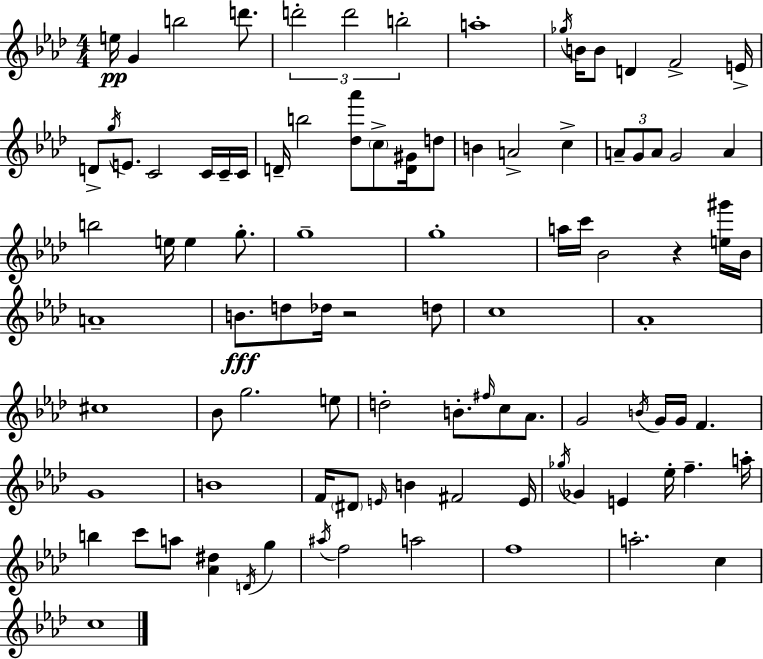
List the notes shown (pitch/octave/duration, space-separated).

E5/s G4/q B5/h D6/e. 3(D6/h D6/h B5/h) A5/w {Gb5/s} B4/s B4/e D4/q F4/h E4/s D4/e {G5/s} E4/e. C4/h C4/s C4/s C4/s D4/s B5/h [Db5,Ab6]/e C5/e [D4,G#4]/s D5/e B4/q A4/h C5/q 3(A4/e G4/e A4/e) G4/h A4/q B5/h E5/s E5/q G5/e. G5/w G5/w A5/s C6/s Bb4/h R/q [E5,G#6]/s Bb4/s A4/w B4/e. D5/e Db5/s R/h D5/e C5/w Ab4/w C#5/w Bb4/e G5/h. E5/e D5/h B4/e. {F#5/s} C5/e Ab4/e. G4/h {B4/s} G4/s G4/s F4/q. G4/w B4/w F4/s D#4/e {E4/s} B4/q F#4/h E4/s {Gb5/s} Gb4/q E4/q Eb5/s F5/q. A5/s B5/q C6/e A5/e [Ab4,D#5]/q {D4/s} G5/q {A#5/s} F5/h A5/h F5/w A5/h. C5/q C5/w